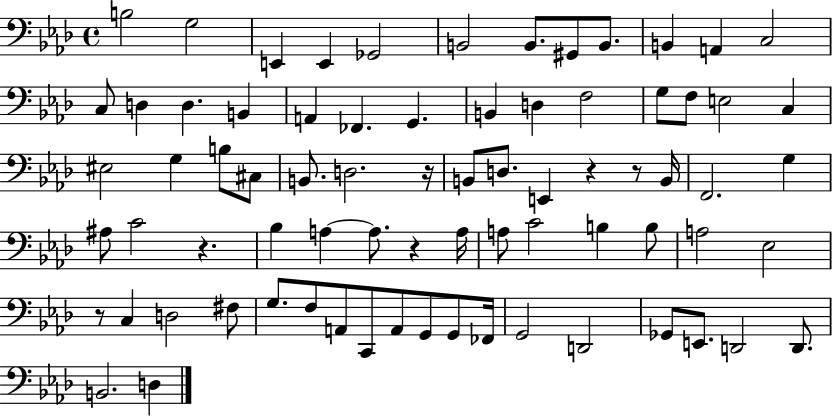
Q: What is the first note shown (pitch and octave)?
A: B3